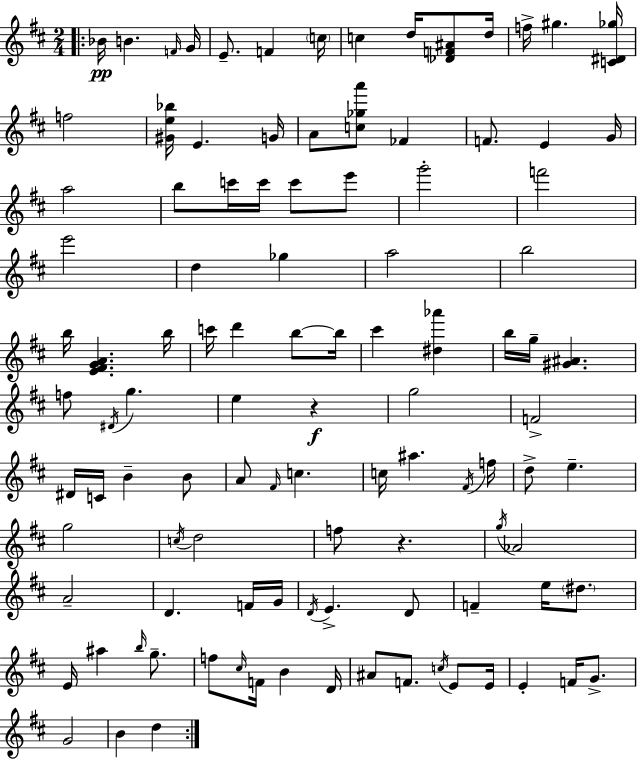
X:1
T:
M:2/4
L:1/8
K:D
|: !pp!_B/2 =B3 {=F/2} G/2 | !tenuto!E3/2 =F2 =c/2 | =c2 d/2 [_D=F^A] =d/2 | !accent!=f/2 ^g3 [=C^D_g]/2 |
=f4 | [^Ge_b]/2 E3 =G/2 | A [=c_ga'] _F2 | =F3/2 E2 G/2 |
a4 | b =c'/2 =c'/2 =c' e' | .g'4 | =f'4 |
e'4 | d2 _g2 | a4 | b4 |
b/2 [EFGA]3 b/2 | =c'/2 d'2 b- b/2 | c'2 [^d_a']2 | b/2 !tenuto!g/2 [^G^A]3 |
=f {/^D/2} g3 | e2 !f!z2 | g4 | !accent!=F4 |
^D/2 =C/2 !tenuto!B2 B | A {F/2} =c3 | =c/2 ^a3 {/F/2} =f/2 | !accent!d !tenuto!e3 |
g4 | {/=c/2} d4 | =f z3 | {/g/2} _A4 |
!tenuto!A4 | D3 =F/2 G/2 | {/D/2} !accent!E3 D | !tenuto!=F2 e/2 ^d3/2 |
E/2 ^a2 {b/2} !tenuto!g3/2 | =f {c/2} =F/2 B2 D/2 | ^A =F3/2 {/=c/2} E E/2 | .E2 =F/2 !accent!G3/2 |
G4 | B2 d2 :|